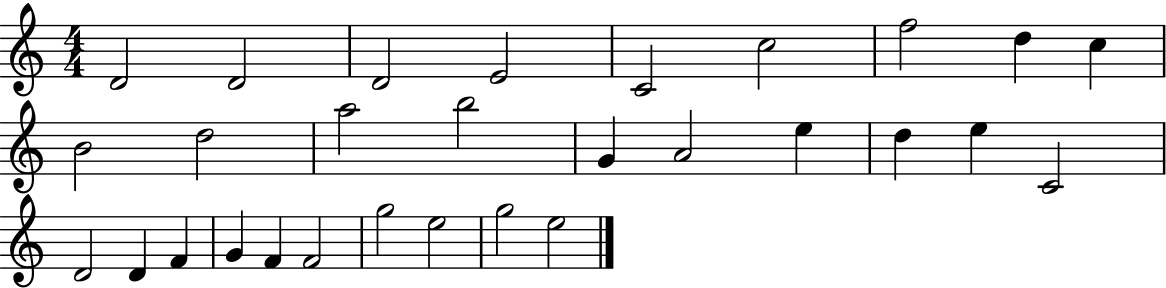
D4/h D4/h D4/h E4/h C4/h C5/h F5/h D5/q C5/q B4/h D5/h A5/h B5/h G4/q A4/h E5/q D5/q E5/q C4/h D4/h D4/q F4/q G4/q F4/q F4/h G5/h E5/h G5/h E5/h